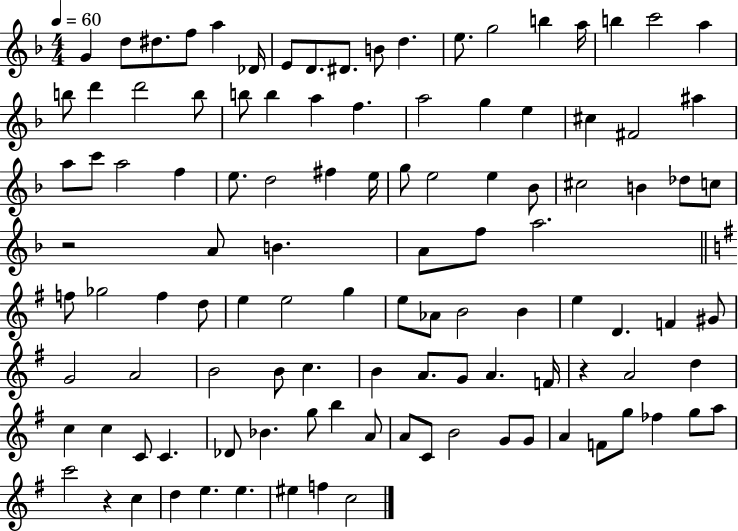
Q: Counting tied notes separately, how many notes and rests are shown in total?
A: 111